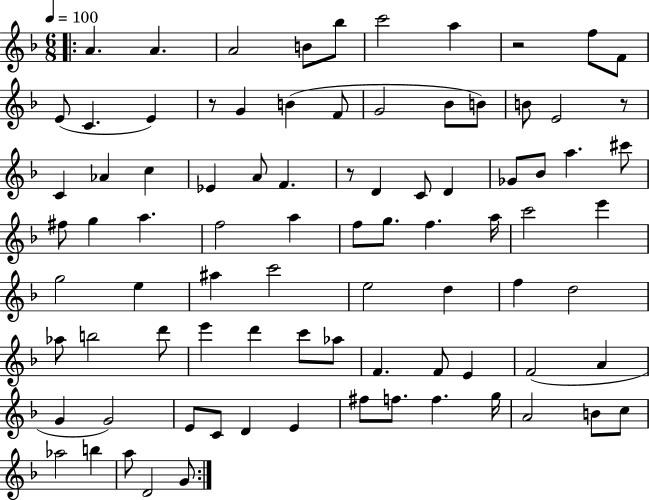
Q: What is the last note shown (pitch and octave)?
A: G4